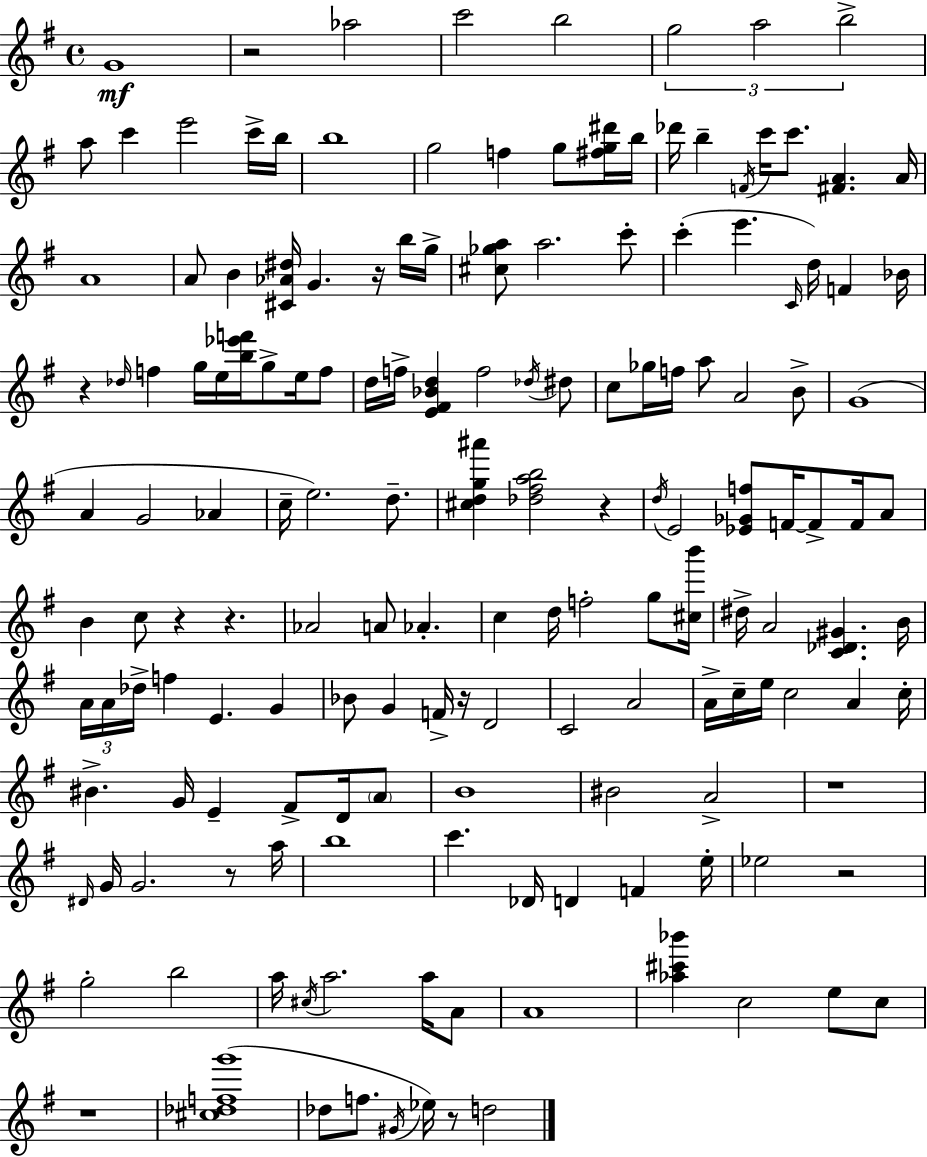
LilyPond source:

{
  \clef treble
  \time 4/4
  \defaultTimeSignature
  \key e \minor
  g'1\mf | r2 aes''2 | c'''2 b''2 | \tuplet 3/2 { g''2 a''2 b''2-> } | \break a''8 c'''4 e'''2 c'''16-> b''16 | b''1 | g''2 f''4 g''8 <fis'' g'' dis'''>16 b''16 | des'''16 b''4-- \acciaccatura { f'16 } c'''16 c'''8. <fis' a'>4. a'16 | \break a'1 | a'8 b'4 <cis' aes' dis''>16 g'4. r16 b''16 g''16-> | <cis'' ges'' a''>8 a''2. c'''8-. | c'''4-.( e'''4. \grace { c'16 }) d''16 f'4 bes'16 | \break r4 \grace { des''16 } f''4 g''16 e''16 <b'' ees''' f'''>16 g''8-> e''16 f''8 | d''16 f''16-> <e' fis' bes' d''>4 f''2 \acciaccatura { des''16 } dis''8 | c''8 ges''16 f''16 a''8 a'2 b'8-> | g'1( | \break a'4 g'2 aes'4 | c''16-- e''2.) d''8.-- | <cis'' d'' g'' ais'''>4 <des'' fis'' a'' b''>2 r4 | \acciaccatura { d''16 } e'2 <ees' ges' f''>8 f'16~ f'8-> f'16 a'8 | \break b'4 c''8 r4 r4. | aes'2 a'8 aes'4.-. | c''4 d''16 f''2-. g''8 <cis'' b'''>16 | dis''16-> a'2 <c' des' gis'>4. b'16 | \break \tuplet 3/2 { a'16 a'16 des''16-> } f''4 e'4. g'4 | bes'8 g'4 f'16-> r16 d'2 | c'2 a'2 | a'16-> c''16-- e''16 c''2 a'4 c''16-. | \break bis'4.-> g'16 e'4-- fis'8-> d'16 \parenthesize a'8 | b'1 | bis'2 a'2-> | r1 | \break \grace { dis'16 } g'16 g'2. r8 a''16 | b''1 | c'''4. des'16 d'4 f'4 e''16-. | ees''2 r2 | \break g''2-. b''2 | a''16 \acciaccatura { cis''16 } a''2. a''16 a'8 | a'1 | <aes'' cis''' bes'''>4 c''2 e''8 c''8 | \break r1 | <cis'' des'' f'' g'''>1( | des''8 f''8. \acciaccatura { gis'16 } ees''16) r8 d''2 | \bar "|."
}